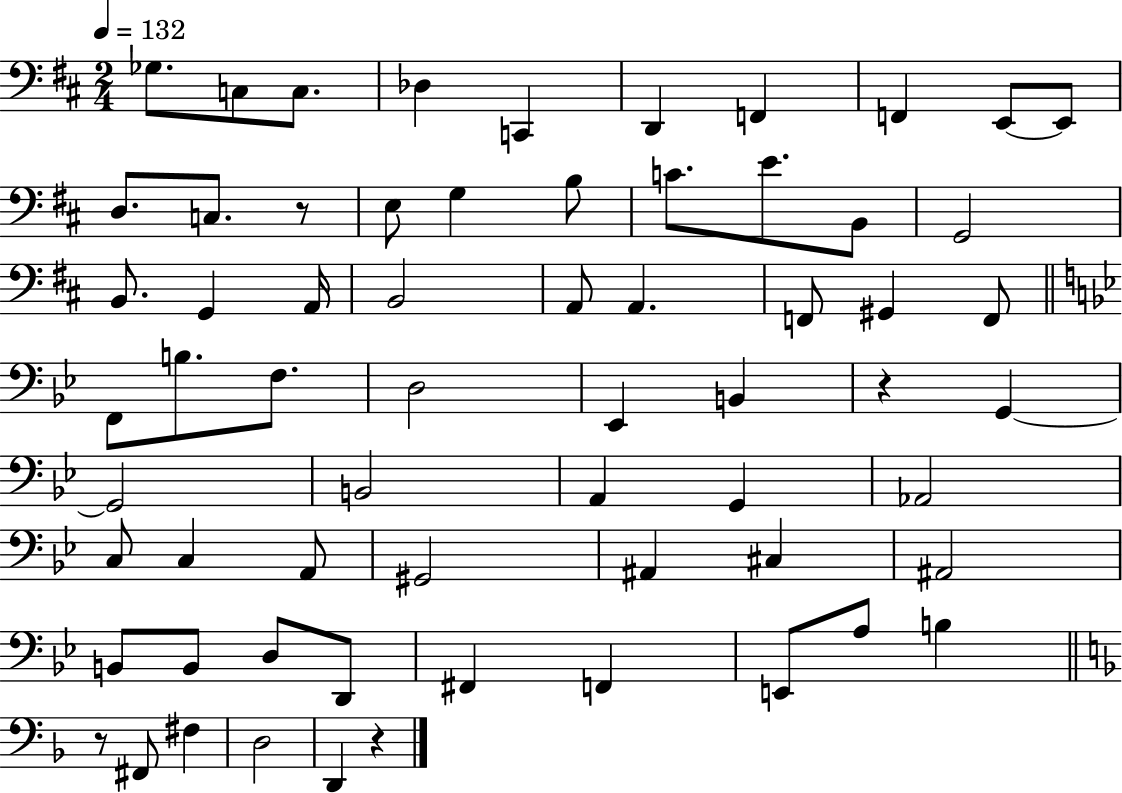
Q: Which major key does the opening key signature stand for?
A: D major